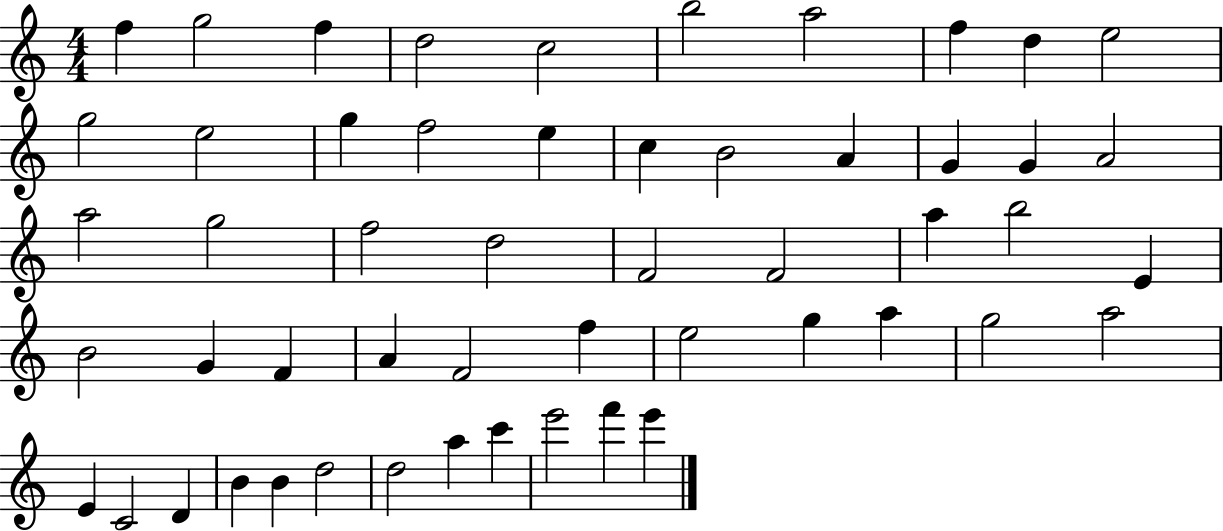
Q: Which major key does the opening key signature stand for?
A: C major